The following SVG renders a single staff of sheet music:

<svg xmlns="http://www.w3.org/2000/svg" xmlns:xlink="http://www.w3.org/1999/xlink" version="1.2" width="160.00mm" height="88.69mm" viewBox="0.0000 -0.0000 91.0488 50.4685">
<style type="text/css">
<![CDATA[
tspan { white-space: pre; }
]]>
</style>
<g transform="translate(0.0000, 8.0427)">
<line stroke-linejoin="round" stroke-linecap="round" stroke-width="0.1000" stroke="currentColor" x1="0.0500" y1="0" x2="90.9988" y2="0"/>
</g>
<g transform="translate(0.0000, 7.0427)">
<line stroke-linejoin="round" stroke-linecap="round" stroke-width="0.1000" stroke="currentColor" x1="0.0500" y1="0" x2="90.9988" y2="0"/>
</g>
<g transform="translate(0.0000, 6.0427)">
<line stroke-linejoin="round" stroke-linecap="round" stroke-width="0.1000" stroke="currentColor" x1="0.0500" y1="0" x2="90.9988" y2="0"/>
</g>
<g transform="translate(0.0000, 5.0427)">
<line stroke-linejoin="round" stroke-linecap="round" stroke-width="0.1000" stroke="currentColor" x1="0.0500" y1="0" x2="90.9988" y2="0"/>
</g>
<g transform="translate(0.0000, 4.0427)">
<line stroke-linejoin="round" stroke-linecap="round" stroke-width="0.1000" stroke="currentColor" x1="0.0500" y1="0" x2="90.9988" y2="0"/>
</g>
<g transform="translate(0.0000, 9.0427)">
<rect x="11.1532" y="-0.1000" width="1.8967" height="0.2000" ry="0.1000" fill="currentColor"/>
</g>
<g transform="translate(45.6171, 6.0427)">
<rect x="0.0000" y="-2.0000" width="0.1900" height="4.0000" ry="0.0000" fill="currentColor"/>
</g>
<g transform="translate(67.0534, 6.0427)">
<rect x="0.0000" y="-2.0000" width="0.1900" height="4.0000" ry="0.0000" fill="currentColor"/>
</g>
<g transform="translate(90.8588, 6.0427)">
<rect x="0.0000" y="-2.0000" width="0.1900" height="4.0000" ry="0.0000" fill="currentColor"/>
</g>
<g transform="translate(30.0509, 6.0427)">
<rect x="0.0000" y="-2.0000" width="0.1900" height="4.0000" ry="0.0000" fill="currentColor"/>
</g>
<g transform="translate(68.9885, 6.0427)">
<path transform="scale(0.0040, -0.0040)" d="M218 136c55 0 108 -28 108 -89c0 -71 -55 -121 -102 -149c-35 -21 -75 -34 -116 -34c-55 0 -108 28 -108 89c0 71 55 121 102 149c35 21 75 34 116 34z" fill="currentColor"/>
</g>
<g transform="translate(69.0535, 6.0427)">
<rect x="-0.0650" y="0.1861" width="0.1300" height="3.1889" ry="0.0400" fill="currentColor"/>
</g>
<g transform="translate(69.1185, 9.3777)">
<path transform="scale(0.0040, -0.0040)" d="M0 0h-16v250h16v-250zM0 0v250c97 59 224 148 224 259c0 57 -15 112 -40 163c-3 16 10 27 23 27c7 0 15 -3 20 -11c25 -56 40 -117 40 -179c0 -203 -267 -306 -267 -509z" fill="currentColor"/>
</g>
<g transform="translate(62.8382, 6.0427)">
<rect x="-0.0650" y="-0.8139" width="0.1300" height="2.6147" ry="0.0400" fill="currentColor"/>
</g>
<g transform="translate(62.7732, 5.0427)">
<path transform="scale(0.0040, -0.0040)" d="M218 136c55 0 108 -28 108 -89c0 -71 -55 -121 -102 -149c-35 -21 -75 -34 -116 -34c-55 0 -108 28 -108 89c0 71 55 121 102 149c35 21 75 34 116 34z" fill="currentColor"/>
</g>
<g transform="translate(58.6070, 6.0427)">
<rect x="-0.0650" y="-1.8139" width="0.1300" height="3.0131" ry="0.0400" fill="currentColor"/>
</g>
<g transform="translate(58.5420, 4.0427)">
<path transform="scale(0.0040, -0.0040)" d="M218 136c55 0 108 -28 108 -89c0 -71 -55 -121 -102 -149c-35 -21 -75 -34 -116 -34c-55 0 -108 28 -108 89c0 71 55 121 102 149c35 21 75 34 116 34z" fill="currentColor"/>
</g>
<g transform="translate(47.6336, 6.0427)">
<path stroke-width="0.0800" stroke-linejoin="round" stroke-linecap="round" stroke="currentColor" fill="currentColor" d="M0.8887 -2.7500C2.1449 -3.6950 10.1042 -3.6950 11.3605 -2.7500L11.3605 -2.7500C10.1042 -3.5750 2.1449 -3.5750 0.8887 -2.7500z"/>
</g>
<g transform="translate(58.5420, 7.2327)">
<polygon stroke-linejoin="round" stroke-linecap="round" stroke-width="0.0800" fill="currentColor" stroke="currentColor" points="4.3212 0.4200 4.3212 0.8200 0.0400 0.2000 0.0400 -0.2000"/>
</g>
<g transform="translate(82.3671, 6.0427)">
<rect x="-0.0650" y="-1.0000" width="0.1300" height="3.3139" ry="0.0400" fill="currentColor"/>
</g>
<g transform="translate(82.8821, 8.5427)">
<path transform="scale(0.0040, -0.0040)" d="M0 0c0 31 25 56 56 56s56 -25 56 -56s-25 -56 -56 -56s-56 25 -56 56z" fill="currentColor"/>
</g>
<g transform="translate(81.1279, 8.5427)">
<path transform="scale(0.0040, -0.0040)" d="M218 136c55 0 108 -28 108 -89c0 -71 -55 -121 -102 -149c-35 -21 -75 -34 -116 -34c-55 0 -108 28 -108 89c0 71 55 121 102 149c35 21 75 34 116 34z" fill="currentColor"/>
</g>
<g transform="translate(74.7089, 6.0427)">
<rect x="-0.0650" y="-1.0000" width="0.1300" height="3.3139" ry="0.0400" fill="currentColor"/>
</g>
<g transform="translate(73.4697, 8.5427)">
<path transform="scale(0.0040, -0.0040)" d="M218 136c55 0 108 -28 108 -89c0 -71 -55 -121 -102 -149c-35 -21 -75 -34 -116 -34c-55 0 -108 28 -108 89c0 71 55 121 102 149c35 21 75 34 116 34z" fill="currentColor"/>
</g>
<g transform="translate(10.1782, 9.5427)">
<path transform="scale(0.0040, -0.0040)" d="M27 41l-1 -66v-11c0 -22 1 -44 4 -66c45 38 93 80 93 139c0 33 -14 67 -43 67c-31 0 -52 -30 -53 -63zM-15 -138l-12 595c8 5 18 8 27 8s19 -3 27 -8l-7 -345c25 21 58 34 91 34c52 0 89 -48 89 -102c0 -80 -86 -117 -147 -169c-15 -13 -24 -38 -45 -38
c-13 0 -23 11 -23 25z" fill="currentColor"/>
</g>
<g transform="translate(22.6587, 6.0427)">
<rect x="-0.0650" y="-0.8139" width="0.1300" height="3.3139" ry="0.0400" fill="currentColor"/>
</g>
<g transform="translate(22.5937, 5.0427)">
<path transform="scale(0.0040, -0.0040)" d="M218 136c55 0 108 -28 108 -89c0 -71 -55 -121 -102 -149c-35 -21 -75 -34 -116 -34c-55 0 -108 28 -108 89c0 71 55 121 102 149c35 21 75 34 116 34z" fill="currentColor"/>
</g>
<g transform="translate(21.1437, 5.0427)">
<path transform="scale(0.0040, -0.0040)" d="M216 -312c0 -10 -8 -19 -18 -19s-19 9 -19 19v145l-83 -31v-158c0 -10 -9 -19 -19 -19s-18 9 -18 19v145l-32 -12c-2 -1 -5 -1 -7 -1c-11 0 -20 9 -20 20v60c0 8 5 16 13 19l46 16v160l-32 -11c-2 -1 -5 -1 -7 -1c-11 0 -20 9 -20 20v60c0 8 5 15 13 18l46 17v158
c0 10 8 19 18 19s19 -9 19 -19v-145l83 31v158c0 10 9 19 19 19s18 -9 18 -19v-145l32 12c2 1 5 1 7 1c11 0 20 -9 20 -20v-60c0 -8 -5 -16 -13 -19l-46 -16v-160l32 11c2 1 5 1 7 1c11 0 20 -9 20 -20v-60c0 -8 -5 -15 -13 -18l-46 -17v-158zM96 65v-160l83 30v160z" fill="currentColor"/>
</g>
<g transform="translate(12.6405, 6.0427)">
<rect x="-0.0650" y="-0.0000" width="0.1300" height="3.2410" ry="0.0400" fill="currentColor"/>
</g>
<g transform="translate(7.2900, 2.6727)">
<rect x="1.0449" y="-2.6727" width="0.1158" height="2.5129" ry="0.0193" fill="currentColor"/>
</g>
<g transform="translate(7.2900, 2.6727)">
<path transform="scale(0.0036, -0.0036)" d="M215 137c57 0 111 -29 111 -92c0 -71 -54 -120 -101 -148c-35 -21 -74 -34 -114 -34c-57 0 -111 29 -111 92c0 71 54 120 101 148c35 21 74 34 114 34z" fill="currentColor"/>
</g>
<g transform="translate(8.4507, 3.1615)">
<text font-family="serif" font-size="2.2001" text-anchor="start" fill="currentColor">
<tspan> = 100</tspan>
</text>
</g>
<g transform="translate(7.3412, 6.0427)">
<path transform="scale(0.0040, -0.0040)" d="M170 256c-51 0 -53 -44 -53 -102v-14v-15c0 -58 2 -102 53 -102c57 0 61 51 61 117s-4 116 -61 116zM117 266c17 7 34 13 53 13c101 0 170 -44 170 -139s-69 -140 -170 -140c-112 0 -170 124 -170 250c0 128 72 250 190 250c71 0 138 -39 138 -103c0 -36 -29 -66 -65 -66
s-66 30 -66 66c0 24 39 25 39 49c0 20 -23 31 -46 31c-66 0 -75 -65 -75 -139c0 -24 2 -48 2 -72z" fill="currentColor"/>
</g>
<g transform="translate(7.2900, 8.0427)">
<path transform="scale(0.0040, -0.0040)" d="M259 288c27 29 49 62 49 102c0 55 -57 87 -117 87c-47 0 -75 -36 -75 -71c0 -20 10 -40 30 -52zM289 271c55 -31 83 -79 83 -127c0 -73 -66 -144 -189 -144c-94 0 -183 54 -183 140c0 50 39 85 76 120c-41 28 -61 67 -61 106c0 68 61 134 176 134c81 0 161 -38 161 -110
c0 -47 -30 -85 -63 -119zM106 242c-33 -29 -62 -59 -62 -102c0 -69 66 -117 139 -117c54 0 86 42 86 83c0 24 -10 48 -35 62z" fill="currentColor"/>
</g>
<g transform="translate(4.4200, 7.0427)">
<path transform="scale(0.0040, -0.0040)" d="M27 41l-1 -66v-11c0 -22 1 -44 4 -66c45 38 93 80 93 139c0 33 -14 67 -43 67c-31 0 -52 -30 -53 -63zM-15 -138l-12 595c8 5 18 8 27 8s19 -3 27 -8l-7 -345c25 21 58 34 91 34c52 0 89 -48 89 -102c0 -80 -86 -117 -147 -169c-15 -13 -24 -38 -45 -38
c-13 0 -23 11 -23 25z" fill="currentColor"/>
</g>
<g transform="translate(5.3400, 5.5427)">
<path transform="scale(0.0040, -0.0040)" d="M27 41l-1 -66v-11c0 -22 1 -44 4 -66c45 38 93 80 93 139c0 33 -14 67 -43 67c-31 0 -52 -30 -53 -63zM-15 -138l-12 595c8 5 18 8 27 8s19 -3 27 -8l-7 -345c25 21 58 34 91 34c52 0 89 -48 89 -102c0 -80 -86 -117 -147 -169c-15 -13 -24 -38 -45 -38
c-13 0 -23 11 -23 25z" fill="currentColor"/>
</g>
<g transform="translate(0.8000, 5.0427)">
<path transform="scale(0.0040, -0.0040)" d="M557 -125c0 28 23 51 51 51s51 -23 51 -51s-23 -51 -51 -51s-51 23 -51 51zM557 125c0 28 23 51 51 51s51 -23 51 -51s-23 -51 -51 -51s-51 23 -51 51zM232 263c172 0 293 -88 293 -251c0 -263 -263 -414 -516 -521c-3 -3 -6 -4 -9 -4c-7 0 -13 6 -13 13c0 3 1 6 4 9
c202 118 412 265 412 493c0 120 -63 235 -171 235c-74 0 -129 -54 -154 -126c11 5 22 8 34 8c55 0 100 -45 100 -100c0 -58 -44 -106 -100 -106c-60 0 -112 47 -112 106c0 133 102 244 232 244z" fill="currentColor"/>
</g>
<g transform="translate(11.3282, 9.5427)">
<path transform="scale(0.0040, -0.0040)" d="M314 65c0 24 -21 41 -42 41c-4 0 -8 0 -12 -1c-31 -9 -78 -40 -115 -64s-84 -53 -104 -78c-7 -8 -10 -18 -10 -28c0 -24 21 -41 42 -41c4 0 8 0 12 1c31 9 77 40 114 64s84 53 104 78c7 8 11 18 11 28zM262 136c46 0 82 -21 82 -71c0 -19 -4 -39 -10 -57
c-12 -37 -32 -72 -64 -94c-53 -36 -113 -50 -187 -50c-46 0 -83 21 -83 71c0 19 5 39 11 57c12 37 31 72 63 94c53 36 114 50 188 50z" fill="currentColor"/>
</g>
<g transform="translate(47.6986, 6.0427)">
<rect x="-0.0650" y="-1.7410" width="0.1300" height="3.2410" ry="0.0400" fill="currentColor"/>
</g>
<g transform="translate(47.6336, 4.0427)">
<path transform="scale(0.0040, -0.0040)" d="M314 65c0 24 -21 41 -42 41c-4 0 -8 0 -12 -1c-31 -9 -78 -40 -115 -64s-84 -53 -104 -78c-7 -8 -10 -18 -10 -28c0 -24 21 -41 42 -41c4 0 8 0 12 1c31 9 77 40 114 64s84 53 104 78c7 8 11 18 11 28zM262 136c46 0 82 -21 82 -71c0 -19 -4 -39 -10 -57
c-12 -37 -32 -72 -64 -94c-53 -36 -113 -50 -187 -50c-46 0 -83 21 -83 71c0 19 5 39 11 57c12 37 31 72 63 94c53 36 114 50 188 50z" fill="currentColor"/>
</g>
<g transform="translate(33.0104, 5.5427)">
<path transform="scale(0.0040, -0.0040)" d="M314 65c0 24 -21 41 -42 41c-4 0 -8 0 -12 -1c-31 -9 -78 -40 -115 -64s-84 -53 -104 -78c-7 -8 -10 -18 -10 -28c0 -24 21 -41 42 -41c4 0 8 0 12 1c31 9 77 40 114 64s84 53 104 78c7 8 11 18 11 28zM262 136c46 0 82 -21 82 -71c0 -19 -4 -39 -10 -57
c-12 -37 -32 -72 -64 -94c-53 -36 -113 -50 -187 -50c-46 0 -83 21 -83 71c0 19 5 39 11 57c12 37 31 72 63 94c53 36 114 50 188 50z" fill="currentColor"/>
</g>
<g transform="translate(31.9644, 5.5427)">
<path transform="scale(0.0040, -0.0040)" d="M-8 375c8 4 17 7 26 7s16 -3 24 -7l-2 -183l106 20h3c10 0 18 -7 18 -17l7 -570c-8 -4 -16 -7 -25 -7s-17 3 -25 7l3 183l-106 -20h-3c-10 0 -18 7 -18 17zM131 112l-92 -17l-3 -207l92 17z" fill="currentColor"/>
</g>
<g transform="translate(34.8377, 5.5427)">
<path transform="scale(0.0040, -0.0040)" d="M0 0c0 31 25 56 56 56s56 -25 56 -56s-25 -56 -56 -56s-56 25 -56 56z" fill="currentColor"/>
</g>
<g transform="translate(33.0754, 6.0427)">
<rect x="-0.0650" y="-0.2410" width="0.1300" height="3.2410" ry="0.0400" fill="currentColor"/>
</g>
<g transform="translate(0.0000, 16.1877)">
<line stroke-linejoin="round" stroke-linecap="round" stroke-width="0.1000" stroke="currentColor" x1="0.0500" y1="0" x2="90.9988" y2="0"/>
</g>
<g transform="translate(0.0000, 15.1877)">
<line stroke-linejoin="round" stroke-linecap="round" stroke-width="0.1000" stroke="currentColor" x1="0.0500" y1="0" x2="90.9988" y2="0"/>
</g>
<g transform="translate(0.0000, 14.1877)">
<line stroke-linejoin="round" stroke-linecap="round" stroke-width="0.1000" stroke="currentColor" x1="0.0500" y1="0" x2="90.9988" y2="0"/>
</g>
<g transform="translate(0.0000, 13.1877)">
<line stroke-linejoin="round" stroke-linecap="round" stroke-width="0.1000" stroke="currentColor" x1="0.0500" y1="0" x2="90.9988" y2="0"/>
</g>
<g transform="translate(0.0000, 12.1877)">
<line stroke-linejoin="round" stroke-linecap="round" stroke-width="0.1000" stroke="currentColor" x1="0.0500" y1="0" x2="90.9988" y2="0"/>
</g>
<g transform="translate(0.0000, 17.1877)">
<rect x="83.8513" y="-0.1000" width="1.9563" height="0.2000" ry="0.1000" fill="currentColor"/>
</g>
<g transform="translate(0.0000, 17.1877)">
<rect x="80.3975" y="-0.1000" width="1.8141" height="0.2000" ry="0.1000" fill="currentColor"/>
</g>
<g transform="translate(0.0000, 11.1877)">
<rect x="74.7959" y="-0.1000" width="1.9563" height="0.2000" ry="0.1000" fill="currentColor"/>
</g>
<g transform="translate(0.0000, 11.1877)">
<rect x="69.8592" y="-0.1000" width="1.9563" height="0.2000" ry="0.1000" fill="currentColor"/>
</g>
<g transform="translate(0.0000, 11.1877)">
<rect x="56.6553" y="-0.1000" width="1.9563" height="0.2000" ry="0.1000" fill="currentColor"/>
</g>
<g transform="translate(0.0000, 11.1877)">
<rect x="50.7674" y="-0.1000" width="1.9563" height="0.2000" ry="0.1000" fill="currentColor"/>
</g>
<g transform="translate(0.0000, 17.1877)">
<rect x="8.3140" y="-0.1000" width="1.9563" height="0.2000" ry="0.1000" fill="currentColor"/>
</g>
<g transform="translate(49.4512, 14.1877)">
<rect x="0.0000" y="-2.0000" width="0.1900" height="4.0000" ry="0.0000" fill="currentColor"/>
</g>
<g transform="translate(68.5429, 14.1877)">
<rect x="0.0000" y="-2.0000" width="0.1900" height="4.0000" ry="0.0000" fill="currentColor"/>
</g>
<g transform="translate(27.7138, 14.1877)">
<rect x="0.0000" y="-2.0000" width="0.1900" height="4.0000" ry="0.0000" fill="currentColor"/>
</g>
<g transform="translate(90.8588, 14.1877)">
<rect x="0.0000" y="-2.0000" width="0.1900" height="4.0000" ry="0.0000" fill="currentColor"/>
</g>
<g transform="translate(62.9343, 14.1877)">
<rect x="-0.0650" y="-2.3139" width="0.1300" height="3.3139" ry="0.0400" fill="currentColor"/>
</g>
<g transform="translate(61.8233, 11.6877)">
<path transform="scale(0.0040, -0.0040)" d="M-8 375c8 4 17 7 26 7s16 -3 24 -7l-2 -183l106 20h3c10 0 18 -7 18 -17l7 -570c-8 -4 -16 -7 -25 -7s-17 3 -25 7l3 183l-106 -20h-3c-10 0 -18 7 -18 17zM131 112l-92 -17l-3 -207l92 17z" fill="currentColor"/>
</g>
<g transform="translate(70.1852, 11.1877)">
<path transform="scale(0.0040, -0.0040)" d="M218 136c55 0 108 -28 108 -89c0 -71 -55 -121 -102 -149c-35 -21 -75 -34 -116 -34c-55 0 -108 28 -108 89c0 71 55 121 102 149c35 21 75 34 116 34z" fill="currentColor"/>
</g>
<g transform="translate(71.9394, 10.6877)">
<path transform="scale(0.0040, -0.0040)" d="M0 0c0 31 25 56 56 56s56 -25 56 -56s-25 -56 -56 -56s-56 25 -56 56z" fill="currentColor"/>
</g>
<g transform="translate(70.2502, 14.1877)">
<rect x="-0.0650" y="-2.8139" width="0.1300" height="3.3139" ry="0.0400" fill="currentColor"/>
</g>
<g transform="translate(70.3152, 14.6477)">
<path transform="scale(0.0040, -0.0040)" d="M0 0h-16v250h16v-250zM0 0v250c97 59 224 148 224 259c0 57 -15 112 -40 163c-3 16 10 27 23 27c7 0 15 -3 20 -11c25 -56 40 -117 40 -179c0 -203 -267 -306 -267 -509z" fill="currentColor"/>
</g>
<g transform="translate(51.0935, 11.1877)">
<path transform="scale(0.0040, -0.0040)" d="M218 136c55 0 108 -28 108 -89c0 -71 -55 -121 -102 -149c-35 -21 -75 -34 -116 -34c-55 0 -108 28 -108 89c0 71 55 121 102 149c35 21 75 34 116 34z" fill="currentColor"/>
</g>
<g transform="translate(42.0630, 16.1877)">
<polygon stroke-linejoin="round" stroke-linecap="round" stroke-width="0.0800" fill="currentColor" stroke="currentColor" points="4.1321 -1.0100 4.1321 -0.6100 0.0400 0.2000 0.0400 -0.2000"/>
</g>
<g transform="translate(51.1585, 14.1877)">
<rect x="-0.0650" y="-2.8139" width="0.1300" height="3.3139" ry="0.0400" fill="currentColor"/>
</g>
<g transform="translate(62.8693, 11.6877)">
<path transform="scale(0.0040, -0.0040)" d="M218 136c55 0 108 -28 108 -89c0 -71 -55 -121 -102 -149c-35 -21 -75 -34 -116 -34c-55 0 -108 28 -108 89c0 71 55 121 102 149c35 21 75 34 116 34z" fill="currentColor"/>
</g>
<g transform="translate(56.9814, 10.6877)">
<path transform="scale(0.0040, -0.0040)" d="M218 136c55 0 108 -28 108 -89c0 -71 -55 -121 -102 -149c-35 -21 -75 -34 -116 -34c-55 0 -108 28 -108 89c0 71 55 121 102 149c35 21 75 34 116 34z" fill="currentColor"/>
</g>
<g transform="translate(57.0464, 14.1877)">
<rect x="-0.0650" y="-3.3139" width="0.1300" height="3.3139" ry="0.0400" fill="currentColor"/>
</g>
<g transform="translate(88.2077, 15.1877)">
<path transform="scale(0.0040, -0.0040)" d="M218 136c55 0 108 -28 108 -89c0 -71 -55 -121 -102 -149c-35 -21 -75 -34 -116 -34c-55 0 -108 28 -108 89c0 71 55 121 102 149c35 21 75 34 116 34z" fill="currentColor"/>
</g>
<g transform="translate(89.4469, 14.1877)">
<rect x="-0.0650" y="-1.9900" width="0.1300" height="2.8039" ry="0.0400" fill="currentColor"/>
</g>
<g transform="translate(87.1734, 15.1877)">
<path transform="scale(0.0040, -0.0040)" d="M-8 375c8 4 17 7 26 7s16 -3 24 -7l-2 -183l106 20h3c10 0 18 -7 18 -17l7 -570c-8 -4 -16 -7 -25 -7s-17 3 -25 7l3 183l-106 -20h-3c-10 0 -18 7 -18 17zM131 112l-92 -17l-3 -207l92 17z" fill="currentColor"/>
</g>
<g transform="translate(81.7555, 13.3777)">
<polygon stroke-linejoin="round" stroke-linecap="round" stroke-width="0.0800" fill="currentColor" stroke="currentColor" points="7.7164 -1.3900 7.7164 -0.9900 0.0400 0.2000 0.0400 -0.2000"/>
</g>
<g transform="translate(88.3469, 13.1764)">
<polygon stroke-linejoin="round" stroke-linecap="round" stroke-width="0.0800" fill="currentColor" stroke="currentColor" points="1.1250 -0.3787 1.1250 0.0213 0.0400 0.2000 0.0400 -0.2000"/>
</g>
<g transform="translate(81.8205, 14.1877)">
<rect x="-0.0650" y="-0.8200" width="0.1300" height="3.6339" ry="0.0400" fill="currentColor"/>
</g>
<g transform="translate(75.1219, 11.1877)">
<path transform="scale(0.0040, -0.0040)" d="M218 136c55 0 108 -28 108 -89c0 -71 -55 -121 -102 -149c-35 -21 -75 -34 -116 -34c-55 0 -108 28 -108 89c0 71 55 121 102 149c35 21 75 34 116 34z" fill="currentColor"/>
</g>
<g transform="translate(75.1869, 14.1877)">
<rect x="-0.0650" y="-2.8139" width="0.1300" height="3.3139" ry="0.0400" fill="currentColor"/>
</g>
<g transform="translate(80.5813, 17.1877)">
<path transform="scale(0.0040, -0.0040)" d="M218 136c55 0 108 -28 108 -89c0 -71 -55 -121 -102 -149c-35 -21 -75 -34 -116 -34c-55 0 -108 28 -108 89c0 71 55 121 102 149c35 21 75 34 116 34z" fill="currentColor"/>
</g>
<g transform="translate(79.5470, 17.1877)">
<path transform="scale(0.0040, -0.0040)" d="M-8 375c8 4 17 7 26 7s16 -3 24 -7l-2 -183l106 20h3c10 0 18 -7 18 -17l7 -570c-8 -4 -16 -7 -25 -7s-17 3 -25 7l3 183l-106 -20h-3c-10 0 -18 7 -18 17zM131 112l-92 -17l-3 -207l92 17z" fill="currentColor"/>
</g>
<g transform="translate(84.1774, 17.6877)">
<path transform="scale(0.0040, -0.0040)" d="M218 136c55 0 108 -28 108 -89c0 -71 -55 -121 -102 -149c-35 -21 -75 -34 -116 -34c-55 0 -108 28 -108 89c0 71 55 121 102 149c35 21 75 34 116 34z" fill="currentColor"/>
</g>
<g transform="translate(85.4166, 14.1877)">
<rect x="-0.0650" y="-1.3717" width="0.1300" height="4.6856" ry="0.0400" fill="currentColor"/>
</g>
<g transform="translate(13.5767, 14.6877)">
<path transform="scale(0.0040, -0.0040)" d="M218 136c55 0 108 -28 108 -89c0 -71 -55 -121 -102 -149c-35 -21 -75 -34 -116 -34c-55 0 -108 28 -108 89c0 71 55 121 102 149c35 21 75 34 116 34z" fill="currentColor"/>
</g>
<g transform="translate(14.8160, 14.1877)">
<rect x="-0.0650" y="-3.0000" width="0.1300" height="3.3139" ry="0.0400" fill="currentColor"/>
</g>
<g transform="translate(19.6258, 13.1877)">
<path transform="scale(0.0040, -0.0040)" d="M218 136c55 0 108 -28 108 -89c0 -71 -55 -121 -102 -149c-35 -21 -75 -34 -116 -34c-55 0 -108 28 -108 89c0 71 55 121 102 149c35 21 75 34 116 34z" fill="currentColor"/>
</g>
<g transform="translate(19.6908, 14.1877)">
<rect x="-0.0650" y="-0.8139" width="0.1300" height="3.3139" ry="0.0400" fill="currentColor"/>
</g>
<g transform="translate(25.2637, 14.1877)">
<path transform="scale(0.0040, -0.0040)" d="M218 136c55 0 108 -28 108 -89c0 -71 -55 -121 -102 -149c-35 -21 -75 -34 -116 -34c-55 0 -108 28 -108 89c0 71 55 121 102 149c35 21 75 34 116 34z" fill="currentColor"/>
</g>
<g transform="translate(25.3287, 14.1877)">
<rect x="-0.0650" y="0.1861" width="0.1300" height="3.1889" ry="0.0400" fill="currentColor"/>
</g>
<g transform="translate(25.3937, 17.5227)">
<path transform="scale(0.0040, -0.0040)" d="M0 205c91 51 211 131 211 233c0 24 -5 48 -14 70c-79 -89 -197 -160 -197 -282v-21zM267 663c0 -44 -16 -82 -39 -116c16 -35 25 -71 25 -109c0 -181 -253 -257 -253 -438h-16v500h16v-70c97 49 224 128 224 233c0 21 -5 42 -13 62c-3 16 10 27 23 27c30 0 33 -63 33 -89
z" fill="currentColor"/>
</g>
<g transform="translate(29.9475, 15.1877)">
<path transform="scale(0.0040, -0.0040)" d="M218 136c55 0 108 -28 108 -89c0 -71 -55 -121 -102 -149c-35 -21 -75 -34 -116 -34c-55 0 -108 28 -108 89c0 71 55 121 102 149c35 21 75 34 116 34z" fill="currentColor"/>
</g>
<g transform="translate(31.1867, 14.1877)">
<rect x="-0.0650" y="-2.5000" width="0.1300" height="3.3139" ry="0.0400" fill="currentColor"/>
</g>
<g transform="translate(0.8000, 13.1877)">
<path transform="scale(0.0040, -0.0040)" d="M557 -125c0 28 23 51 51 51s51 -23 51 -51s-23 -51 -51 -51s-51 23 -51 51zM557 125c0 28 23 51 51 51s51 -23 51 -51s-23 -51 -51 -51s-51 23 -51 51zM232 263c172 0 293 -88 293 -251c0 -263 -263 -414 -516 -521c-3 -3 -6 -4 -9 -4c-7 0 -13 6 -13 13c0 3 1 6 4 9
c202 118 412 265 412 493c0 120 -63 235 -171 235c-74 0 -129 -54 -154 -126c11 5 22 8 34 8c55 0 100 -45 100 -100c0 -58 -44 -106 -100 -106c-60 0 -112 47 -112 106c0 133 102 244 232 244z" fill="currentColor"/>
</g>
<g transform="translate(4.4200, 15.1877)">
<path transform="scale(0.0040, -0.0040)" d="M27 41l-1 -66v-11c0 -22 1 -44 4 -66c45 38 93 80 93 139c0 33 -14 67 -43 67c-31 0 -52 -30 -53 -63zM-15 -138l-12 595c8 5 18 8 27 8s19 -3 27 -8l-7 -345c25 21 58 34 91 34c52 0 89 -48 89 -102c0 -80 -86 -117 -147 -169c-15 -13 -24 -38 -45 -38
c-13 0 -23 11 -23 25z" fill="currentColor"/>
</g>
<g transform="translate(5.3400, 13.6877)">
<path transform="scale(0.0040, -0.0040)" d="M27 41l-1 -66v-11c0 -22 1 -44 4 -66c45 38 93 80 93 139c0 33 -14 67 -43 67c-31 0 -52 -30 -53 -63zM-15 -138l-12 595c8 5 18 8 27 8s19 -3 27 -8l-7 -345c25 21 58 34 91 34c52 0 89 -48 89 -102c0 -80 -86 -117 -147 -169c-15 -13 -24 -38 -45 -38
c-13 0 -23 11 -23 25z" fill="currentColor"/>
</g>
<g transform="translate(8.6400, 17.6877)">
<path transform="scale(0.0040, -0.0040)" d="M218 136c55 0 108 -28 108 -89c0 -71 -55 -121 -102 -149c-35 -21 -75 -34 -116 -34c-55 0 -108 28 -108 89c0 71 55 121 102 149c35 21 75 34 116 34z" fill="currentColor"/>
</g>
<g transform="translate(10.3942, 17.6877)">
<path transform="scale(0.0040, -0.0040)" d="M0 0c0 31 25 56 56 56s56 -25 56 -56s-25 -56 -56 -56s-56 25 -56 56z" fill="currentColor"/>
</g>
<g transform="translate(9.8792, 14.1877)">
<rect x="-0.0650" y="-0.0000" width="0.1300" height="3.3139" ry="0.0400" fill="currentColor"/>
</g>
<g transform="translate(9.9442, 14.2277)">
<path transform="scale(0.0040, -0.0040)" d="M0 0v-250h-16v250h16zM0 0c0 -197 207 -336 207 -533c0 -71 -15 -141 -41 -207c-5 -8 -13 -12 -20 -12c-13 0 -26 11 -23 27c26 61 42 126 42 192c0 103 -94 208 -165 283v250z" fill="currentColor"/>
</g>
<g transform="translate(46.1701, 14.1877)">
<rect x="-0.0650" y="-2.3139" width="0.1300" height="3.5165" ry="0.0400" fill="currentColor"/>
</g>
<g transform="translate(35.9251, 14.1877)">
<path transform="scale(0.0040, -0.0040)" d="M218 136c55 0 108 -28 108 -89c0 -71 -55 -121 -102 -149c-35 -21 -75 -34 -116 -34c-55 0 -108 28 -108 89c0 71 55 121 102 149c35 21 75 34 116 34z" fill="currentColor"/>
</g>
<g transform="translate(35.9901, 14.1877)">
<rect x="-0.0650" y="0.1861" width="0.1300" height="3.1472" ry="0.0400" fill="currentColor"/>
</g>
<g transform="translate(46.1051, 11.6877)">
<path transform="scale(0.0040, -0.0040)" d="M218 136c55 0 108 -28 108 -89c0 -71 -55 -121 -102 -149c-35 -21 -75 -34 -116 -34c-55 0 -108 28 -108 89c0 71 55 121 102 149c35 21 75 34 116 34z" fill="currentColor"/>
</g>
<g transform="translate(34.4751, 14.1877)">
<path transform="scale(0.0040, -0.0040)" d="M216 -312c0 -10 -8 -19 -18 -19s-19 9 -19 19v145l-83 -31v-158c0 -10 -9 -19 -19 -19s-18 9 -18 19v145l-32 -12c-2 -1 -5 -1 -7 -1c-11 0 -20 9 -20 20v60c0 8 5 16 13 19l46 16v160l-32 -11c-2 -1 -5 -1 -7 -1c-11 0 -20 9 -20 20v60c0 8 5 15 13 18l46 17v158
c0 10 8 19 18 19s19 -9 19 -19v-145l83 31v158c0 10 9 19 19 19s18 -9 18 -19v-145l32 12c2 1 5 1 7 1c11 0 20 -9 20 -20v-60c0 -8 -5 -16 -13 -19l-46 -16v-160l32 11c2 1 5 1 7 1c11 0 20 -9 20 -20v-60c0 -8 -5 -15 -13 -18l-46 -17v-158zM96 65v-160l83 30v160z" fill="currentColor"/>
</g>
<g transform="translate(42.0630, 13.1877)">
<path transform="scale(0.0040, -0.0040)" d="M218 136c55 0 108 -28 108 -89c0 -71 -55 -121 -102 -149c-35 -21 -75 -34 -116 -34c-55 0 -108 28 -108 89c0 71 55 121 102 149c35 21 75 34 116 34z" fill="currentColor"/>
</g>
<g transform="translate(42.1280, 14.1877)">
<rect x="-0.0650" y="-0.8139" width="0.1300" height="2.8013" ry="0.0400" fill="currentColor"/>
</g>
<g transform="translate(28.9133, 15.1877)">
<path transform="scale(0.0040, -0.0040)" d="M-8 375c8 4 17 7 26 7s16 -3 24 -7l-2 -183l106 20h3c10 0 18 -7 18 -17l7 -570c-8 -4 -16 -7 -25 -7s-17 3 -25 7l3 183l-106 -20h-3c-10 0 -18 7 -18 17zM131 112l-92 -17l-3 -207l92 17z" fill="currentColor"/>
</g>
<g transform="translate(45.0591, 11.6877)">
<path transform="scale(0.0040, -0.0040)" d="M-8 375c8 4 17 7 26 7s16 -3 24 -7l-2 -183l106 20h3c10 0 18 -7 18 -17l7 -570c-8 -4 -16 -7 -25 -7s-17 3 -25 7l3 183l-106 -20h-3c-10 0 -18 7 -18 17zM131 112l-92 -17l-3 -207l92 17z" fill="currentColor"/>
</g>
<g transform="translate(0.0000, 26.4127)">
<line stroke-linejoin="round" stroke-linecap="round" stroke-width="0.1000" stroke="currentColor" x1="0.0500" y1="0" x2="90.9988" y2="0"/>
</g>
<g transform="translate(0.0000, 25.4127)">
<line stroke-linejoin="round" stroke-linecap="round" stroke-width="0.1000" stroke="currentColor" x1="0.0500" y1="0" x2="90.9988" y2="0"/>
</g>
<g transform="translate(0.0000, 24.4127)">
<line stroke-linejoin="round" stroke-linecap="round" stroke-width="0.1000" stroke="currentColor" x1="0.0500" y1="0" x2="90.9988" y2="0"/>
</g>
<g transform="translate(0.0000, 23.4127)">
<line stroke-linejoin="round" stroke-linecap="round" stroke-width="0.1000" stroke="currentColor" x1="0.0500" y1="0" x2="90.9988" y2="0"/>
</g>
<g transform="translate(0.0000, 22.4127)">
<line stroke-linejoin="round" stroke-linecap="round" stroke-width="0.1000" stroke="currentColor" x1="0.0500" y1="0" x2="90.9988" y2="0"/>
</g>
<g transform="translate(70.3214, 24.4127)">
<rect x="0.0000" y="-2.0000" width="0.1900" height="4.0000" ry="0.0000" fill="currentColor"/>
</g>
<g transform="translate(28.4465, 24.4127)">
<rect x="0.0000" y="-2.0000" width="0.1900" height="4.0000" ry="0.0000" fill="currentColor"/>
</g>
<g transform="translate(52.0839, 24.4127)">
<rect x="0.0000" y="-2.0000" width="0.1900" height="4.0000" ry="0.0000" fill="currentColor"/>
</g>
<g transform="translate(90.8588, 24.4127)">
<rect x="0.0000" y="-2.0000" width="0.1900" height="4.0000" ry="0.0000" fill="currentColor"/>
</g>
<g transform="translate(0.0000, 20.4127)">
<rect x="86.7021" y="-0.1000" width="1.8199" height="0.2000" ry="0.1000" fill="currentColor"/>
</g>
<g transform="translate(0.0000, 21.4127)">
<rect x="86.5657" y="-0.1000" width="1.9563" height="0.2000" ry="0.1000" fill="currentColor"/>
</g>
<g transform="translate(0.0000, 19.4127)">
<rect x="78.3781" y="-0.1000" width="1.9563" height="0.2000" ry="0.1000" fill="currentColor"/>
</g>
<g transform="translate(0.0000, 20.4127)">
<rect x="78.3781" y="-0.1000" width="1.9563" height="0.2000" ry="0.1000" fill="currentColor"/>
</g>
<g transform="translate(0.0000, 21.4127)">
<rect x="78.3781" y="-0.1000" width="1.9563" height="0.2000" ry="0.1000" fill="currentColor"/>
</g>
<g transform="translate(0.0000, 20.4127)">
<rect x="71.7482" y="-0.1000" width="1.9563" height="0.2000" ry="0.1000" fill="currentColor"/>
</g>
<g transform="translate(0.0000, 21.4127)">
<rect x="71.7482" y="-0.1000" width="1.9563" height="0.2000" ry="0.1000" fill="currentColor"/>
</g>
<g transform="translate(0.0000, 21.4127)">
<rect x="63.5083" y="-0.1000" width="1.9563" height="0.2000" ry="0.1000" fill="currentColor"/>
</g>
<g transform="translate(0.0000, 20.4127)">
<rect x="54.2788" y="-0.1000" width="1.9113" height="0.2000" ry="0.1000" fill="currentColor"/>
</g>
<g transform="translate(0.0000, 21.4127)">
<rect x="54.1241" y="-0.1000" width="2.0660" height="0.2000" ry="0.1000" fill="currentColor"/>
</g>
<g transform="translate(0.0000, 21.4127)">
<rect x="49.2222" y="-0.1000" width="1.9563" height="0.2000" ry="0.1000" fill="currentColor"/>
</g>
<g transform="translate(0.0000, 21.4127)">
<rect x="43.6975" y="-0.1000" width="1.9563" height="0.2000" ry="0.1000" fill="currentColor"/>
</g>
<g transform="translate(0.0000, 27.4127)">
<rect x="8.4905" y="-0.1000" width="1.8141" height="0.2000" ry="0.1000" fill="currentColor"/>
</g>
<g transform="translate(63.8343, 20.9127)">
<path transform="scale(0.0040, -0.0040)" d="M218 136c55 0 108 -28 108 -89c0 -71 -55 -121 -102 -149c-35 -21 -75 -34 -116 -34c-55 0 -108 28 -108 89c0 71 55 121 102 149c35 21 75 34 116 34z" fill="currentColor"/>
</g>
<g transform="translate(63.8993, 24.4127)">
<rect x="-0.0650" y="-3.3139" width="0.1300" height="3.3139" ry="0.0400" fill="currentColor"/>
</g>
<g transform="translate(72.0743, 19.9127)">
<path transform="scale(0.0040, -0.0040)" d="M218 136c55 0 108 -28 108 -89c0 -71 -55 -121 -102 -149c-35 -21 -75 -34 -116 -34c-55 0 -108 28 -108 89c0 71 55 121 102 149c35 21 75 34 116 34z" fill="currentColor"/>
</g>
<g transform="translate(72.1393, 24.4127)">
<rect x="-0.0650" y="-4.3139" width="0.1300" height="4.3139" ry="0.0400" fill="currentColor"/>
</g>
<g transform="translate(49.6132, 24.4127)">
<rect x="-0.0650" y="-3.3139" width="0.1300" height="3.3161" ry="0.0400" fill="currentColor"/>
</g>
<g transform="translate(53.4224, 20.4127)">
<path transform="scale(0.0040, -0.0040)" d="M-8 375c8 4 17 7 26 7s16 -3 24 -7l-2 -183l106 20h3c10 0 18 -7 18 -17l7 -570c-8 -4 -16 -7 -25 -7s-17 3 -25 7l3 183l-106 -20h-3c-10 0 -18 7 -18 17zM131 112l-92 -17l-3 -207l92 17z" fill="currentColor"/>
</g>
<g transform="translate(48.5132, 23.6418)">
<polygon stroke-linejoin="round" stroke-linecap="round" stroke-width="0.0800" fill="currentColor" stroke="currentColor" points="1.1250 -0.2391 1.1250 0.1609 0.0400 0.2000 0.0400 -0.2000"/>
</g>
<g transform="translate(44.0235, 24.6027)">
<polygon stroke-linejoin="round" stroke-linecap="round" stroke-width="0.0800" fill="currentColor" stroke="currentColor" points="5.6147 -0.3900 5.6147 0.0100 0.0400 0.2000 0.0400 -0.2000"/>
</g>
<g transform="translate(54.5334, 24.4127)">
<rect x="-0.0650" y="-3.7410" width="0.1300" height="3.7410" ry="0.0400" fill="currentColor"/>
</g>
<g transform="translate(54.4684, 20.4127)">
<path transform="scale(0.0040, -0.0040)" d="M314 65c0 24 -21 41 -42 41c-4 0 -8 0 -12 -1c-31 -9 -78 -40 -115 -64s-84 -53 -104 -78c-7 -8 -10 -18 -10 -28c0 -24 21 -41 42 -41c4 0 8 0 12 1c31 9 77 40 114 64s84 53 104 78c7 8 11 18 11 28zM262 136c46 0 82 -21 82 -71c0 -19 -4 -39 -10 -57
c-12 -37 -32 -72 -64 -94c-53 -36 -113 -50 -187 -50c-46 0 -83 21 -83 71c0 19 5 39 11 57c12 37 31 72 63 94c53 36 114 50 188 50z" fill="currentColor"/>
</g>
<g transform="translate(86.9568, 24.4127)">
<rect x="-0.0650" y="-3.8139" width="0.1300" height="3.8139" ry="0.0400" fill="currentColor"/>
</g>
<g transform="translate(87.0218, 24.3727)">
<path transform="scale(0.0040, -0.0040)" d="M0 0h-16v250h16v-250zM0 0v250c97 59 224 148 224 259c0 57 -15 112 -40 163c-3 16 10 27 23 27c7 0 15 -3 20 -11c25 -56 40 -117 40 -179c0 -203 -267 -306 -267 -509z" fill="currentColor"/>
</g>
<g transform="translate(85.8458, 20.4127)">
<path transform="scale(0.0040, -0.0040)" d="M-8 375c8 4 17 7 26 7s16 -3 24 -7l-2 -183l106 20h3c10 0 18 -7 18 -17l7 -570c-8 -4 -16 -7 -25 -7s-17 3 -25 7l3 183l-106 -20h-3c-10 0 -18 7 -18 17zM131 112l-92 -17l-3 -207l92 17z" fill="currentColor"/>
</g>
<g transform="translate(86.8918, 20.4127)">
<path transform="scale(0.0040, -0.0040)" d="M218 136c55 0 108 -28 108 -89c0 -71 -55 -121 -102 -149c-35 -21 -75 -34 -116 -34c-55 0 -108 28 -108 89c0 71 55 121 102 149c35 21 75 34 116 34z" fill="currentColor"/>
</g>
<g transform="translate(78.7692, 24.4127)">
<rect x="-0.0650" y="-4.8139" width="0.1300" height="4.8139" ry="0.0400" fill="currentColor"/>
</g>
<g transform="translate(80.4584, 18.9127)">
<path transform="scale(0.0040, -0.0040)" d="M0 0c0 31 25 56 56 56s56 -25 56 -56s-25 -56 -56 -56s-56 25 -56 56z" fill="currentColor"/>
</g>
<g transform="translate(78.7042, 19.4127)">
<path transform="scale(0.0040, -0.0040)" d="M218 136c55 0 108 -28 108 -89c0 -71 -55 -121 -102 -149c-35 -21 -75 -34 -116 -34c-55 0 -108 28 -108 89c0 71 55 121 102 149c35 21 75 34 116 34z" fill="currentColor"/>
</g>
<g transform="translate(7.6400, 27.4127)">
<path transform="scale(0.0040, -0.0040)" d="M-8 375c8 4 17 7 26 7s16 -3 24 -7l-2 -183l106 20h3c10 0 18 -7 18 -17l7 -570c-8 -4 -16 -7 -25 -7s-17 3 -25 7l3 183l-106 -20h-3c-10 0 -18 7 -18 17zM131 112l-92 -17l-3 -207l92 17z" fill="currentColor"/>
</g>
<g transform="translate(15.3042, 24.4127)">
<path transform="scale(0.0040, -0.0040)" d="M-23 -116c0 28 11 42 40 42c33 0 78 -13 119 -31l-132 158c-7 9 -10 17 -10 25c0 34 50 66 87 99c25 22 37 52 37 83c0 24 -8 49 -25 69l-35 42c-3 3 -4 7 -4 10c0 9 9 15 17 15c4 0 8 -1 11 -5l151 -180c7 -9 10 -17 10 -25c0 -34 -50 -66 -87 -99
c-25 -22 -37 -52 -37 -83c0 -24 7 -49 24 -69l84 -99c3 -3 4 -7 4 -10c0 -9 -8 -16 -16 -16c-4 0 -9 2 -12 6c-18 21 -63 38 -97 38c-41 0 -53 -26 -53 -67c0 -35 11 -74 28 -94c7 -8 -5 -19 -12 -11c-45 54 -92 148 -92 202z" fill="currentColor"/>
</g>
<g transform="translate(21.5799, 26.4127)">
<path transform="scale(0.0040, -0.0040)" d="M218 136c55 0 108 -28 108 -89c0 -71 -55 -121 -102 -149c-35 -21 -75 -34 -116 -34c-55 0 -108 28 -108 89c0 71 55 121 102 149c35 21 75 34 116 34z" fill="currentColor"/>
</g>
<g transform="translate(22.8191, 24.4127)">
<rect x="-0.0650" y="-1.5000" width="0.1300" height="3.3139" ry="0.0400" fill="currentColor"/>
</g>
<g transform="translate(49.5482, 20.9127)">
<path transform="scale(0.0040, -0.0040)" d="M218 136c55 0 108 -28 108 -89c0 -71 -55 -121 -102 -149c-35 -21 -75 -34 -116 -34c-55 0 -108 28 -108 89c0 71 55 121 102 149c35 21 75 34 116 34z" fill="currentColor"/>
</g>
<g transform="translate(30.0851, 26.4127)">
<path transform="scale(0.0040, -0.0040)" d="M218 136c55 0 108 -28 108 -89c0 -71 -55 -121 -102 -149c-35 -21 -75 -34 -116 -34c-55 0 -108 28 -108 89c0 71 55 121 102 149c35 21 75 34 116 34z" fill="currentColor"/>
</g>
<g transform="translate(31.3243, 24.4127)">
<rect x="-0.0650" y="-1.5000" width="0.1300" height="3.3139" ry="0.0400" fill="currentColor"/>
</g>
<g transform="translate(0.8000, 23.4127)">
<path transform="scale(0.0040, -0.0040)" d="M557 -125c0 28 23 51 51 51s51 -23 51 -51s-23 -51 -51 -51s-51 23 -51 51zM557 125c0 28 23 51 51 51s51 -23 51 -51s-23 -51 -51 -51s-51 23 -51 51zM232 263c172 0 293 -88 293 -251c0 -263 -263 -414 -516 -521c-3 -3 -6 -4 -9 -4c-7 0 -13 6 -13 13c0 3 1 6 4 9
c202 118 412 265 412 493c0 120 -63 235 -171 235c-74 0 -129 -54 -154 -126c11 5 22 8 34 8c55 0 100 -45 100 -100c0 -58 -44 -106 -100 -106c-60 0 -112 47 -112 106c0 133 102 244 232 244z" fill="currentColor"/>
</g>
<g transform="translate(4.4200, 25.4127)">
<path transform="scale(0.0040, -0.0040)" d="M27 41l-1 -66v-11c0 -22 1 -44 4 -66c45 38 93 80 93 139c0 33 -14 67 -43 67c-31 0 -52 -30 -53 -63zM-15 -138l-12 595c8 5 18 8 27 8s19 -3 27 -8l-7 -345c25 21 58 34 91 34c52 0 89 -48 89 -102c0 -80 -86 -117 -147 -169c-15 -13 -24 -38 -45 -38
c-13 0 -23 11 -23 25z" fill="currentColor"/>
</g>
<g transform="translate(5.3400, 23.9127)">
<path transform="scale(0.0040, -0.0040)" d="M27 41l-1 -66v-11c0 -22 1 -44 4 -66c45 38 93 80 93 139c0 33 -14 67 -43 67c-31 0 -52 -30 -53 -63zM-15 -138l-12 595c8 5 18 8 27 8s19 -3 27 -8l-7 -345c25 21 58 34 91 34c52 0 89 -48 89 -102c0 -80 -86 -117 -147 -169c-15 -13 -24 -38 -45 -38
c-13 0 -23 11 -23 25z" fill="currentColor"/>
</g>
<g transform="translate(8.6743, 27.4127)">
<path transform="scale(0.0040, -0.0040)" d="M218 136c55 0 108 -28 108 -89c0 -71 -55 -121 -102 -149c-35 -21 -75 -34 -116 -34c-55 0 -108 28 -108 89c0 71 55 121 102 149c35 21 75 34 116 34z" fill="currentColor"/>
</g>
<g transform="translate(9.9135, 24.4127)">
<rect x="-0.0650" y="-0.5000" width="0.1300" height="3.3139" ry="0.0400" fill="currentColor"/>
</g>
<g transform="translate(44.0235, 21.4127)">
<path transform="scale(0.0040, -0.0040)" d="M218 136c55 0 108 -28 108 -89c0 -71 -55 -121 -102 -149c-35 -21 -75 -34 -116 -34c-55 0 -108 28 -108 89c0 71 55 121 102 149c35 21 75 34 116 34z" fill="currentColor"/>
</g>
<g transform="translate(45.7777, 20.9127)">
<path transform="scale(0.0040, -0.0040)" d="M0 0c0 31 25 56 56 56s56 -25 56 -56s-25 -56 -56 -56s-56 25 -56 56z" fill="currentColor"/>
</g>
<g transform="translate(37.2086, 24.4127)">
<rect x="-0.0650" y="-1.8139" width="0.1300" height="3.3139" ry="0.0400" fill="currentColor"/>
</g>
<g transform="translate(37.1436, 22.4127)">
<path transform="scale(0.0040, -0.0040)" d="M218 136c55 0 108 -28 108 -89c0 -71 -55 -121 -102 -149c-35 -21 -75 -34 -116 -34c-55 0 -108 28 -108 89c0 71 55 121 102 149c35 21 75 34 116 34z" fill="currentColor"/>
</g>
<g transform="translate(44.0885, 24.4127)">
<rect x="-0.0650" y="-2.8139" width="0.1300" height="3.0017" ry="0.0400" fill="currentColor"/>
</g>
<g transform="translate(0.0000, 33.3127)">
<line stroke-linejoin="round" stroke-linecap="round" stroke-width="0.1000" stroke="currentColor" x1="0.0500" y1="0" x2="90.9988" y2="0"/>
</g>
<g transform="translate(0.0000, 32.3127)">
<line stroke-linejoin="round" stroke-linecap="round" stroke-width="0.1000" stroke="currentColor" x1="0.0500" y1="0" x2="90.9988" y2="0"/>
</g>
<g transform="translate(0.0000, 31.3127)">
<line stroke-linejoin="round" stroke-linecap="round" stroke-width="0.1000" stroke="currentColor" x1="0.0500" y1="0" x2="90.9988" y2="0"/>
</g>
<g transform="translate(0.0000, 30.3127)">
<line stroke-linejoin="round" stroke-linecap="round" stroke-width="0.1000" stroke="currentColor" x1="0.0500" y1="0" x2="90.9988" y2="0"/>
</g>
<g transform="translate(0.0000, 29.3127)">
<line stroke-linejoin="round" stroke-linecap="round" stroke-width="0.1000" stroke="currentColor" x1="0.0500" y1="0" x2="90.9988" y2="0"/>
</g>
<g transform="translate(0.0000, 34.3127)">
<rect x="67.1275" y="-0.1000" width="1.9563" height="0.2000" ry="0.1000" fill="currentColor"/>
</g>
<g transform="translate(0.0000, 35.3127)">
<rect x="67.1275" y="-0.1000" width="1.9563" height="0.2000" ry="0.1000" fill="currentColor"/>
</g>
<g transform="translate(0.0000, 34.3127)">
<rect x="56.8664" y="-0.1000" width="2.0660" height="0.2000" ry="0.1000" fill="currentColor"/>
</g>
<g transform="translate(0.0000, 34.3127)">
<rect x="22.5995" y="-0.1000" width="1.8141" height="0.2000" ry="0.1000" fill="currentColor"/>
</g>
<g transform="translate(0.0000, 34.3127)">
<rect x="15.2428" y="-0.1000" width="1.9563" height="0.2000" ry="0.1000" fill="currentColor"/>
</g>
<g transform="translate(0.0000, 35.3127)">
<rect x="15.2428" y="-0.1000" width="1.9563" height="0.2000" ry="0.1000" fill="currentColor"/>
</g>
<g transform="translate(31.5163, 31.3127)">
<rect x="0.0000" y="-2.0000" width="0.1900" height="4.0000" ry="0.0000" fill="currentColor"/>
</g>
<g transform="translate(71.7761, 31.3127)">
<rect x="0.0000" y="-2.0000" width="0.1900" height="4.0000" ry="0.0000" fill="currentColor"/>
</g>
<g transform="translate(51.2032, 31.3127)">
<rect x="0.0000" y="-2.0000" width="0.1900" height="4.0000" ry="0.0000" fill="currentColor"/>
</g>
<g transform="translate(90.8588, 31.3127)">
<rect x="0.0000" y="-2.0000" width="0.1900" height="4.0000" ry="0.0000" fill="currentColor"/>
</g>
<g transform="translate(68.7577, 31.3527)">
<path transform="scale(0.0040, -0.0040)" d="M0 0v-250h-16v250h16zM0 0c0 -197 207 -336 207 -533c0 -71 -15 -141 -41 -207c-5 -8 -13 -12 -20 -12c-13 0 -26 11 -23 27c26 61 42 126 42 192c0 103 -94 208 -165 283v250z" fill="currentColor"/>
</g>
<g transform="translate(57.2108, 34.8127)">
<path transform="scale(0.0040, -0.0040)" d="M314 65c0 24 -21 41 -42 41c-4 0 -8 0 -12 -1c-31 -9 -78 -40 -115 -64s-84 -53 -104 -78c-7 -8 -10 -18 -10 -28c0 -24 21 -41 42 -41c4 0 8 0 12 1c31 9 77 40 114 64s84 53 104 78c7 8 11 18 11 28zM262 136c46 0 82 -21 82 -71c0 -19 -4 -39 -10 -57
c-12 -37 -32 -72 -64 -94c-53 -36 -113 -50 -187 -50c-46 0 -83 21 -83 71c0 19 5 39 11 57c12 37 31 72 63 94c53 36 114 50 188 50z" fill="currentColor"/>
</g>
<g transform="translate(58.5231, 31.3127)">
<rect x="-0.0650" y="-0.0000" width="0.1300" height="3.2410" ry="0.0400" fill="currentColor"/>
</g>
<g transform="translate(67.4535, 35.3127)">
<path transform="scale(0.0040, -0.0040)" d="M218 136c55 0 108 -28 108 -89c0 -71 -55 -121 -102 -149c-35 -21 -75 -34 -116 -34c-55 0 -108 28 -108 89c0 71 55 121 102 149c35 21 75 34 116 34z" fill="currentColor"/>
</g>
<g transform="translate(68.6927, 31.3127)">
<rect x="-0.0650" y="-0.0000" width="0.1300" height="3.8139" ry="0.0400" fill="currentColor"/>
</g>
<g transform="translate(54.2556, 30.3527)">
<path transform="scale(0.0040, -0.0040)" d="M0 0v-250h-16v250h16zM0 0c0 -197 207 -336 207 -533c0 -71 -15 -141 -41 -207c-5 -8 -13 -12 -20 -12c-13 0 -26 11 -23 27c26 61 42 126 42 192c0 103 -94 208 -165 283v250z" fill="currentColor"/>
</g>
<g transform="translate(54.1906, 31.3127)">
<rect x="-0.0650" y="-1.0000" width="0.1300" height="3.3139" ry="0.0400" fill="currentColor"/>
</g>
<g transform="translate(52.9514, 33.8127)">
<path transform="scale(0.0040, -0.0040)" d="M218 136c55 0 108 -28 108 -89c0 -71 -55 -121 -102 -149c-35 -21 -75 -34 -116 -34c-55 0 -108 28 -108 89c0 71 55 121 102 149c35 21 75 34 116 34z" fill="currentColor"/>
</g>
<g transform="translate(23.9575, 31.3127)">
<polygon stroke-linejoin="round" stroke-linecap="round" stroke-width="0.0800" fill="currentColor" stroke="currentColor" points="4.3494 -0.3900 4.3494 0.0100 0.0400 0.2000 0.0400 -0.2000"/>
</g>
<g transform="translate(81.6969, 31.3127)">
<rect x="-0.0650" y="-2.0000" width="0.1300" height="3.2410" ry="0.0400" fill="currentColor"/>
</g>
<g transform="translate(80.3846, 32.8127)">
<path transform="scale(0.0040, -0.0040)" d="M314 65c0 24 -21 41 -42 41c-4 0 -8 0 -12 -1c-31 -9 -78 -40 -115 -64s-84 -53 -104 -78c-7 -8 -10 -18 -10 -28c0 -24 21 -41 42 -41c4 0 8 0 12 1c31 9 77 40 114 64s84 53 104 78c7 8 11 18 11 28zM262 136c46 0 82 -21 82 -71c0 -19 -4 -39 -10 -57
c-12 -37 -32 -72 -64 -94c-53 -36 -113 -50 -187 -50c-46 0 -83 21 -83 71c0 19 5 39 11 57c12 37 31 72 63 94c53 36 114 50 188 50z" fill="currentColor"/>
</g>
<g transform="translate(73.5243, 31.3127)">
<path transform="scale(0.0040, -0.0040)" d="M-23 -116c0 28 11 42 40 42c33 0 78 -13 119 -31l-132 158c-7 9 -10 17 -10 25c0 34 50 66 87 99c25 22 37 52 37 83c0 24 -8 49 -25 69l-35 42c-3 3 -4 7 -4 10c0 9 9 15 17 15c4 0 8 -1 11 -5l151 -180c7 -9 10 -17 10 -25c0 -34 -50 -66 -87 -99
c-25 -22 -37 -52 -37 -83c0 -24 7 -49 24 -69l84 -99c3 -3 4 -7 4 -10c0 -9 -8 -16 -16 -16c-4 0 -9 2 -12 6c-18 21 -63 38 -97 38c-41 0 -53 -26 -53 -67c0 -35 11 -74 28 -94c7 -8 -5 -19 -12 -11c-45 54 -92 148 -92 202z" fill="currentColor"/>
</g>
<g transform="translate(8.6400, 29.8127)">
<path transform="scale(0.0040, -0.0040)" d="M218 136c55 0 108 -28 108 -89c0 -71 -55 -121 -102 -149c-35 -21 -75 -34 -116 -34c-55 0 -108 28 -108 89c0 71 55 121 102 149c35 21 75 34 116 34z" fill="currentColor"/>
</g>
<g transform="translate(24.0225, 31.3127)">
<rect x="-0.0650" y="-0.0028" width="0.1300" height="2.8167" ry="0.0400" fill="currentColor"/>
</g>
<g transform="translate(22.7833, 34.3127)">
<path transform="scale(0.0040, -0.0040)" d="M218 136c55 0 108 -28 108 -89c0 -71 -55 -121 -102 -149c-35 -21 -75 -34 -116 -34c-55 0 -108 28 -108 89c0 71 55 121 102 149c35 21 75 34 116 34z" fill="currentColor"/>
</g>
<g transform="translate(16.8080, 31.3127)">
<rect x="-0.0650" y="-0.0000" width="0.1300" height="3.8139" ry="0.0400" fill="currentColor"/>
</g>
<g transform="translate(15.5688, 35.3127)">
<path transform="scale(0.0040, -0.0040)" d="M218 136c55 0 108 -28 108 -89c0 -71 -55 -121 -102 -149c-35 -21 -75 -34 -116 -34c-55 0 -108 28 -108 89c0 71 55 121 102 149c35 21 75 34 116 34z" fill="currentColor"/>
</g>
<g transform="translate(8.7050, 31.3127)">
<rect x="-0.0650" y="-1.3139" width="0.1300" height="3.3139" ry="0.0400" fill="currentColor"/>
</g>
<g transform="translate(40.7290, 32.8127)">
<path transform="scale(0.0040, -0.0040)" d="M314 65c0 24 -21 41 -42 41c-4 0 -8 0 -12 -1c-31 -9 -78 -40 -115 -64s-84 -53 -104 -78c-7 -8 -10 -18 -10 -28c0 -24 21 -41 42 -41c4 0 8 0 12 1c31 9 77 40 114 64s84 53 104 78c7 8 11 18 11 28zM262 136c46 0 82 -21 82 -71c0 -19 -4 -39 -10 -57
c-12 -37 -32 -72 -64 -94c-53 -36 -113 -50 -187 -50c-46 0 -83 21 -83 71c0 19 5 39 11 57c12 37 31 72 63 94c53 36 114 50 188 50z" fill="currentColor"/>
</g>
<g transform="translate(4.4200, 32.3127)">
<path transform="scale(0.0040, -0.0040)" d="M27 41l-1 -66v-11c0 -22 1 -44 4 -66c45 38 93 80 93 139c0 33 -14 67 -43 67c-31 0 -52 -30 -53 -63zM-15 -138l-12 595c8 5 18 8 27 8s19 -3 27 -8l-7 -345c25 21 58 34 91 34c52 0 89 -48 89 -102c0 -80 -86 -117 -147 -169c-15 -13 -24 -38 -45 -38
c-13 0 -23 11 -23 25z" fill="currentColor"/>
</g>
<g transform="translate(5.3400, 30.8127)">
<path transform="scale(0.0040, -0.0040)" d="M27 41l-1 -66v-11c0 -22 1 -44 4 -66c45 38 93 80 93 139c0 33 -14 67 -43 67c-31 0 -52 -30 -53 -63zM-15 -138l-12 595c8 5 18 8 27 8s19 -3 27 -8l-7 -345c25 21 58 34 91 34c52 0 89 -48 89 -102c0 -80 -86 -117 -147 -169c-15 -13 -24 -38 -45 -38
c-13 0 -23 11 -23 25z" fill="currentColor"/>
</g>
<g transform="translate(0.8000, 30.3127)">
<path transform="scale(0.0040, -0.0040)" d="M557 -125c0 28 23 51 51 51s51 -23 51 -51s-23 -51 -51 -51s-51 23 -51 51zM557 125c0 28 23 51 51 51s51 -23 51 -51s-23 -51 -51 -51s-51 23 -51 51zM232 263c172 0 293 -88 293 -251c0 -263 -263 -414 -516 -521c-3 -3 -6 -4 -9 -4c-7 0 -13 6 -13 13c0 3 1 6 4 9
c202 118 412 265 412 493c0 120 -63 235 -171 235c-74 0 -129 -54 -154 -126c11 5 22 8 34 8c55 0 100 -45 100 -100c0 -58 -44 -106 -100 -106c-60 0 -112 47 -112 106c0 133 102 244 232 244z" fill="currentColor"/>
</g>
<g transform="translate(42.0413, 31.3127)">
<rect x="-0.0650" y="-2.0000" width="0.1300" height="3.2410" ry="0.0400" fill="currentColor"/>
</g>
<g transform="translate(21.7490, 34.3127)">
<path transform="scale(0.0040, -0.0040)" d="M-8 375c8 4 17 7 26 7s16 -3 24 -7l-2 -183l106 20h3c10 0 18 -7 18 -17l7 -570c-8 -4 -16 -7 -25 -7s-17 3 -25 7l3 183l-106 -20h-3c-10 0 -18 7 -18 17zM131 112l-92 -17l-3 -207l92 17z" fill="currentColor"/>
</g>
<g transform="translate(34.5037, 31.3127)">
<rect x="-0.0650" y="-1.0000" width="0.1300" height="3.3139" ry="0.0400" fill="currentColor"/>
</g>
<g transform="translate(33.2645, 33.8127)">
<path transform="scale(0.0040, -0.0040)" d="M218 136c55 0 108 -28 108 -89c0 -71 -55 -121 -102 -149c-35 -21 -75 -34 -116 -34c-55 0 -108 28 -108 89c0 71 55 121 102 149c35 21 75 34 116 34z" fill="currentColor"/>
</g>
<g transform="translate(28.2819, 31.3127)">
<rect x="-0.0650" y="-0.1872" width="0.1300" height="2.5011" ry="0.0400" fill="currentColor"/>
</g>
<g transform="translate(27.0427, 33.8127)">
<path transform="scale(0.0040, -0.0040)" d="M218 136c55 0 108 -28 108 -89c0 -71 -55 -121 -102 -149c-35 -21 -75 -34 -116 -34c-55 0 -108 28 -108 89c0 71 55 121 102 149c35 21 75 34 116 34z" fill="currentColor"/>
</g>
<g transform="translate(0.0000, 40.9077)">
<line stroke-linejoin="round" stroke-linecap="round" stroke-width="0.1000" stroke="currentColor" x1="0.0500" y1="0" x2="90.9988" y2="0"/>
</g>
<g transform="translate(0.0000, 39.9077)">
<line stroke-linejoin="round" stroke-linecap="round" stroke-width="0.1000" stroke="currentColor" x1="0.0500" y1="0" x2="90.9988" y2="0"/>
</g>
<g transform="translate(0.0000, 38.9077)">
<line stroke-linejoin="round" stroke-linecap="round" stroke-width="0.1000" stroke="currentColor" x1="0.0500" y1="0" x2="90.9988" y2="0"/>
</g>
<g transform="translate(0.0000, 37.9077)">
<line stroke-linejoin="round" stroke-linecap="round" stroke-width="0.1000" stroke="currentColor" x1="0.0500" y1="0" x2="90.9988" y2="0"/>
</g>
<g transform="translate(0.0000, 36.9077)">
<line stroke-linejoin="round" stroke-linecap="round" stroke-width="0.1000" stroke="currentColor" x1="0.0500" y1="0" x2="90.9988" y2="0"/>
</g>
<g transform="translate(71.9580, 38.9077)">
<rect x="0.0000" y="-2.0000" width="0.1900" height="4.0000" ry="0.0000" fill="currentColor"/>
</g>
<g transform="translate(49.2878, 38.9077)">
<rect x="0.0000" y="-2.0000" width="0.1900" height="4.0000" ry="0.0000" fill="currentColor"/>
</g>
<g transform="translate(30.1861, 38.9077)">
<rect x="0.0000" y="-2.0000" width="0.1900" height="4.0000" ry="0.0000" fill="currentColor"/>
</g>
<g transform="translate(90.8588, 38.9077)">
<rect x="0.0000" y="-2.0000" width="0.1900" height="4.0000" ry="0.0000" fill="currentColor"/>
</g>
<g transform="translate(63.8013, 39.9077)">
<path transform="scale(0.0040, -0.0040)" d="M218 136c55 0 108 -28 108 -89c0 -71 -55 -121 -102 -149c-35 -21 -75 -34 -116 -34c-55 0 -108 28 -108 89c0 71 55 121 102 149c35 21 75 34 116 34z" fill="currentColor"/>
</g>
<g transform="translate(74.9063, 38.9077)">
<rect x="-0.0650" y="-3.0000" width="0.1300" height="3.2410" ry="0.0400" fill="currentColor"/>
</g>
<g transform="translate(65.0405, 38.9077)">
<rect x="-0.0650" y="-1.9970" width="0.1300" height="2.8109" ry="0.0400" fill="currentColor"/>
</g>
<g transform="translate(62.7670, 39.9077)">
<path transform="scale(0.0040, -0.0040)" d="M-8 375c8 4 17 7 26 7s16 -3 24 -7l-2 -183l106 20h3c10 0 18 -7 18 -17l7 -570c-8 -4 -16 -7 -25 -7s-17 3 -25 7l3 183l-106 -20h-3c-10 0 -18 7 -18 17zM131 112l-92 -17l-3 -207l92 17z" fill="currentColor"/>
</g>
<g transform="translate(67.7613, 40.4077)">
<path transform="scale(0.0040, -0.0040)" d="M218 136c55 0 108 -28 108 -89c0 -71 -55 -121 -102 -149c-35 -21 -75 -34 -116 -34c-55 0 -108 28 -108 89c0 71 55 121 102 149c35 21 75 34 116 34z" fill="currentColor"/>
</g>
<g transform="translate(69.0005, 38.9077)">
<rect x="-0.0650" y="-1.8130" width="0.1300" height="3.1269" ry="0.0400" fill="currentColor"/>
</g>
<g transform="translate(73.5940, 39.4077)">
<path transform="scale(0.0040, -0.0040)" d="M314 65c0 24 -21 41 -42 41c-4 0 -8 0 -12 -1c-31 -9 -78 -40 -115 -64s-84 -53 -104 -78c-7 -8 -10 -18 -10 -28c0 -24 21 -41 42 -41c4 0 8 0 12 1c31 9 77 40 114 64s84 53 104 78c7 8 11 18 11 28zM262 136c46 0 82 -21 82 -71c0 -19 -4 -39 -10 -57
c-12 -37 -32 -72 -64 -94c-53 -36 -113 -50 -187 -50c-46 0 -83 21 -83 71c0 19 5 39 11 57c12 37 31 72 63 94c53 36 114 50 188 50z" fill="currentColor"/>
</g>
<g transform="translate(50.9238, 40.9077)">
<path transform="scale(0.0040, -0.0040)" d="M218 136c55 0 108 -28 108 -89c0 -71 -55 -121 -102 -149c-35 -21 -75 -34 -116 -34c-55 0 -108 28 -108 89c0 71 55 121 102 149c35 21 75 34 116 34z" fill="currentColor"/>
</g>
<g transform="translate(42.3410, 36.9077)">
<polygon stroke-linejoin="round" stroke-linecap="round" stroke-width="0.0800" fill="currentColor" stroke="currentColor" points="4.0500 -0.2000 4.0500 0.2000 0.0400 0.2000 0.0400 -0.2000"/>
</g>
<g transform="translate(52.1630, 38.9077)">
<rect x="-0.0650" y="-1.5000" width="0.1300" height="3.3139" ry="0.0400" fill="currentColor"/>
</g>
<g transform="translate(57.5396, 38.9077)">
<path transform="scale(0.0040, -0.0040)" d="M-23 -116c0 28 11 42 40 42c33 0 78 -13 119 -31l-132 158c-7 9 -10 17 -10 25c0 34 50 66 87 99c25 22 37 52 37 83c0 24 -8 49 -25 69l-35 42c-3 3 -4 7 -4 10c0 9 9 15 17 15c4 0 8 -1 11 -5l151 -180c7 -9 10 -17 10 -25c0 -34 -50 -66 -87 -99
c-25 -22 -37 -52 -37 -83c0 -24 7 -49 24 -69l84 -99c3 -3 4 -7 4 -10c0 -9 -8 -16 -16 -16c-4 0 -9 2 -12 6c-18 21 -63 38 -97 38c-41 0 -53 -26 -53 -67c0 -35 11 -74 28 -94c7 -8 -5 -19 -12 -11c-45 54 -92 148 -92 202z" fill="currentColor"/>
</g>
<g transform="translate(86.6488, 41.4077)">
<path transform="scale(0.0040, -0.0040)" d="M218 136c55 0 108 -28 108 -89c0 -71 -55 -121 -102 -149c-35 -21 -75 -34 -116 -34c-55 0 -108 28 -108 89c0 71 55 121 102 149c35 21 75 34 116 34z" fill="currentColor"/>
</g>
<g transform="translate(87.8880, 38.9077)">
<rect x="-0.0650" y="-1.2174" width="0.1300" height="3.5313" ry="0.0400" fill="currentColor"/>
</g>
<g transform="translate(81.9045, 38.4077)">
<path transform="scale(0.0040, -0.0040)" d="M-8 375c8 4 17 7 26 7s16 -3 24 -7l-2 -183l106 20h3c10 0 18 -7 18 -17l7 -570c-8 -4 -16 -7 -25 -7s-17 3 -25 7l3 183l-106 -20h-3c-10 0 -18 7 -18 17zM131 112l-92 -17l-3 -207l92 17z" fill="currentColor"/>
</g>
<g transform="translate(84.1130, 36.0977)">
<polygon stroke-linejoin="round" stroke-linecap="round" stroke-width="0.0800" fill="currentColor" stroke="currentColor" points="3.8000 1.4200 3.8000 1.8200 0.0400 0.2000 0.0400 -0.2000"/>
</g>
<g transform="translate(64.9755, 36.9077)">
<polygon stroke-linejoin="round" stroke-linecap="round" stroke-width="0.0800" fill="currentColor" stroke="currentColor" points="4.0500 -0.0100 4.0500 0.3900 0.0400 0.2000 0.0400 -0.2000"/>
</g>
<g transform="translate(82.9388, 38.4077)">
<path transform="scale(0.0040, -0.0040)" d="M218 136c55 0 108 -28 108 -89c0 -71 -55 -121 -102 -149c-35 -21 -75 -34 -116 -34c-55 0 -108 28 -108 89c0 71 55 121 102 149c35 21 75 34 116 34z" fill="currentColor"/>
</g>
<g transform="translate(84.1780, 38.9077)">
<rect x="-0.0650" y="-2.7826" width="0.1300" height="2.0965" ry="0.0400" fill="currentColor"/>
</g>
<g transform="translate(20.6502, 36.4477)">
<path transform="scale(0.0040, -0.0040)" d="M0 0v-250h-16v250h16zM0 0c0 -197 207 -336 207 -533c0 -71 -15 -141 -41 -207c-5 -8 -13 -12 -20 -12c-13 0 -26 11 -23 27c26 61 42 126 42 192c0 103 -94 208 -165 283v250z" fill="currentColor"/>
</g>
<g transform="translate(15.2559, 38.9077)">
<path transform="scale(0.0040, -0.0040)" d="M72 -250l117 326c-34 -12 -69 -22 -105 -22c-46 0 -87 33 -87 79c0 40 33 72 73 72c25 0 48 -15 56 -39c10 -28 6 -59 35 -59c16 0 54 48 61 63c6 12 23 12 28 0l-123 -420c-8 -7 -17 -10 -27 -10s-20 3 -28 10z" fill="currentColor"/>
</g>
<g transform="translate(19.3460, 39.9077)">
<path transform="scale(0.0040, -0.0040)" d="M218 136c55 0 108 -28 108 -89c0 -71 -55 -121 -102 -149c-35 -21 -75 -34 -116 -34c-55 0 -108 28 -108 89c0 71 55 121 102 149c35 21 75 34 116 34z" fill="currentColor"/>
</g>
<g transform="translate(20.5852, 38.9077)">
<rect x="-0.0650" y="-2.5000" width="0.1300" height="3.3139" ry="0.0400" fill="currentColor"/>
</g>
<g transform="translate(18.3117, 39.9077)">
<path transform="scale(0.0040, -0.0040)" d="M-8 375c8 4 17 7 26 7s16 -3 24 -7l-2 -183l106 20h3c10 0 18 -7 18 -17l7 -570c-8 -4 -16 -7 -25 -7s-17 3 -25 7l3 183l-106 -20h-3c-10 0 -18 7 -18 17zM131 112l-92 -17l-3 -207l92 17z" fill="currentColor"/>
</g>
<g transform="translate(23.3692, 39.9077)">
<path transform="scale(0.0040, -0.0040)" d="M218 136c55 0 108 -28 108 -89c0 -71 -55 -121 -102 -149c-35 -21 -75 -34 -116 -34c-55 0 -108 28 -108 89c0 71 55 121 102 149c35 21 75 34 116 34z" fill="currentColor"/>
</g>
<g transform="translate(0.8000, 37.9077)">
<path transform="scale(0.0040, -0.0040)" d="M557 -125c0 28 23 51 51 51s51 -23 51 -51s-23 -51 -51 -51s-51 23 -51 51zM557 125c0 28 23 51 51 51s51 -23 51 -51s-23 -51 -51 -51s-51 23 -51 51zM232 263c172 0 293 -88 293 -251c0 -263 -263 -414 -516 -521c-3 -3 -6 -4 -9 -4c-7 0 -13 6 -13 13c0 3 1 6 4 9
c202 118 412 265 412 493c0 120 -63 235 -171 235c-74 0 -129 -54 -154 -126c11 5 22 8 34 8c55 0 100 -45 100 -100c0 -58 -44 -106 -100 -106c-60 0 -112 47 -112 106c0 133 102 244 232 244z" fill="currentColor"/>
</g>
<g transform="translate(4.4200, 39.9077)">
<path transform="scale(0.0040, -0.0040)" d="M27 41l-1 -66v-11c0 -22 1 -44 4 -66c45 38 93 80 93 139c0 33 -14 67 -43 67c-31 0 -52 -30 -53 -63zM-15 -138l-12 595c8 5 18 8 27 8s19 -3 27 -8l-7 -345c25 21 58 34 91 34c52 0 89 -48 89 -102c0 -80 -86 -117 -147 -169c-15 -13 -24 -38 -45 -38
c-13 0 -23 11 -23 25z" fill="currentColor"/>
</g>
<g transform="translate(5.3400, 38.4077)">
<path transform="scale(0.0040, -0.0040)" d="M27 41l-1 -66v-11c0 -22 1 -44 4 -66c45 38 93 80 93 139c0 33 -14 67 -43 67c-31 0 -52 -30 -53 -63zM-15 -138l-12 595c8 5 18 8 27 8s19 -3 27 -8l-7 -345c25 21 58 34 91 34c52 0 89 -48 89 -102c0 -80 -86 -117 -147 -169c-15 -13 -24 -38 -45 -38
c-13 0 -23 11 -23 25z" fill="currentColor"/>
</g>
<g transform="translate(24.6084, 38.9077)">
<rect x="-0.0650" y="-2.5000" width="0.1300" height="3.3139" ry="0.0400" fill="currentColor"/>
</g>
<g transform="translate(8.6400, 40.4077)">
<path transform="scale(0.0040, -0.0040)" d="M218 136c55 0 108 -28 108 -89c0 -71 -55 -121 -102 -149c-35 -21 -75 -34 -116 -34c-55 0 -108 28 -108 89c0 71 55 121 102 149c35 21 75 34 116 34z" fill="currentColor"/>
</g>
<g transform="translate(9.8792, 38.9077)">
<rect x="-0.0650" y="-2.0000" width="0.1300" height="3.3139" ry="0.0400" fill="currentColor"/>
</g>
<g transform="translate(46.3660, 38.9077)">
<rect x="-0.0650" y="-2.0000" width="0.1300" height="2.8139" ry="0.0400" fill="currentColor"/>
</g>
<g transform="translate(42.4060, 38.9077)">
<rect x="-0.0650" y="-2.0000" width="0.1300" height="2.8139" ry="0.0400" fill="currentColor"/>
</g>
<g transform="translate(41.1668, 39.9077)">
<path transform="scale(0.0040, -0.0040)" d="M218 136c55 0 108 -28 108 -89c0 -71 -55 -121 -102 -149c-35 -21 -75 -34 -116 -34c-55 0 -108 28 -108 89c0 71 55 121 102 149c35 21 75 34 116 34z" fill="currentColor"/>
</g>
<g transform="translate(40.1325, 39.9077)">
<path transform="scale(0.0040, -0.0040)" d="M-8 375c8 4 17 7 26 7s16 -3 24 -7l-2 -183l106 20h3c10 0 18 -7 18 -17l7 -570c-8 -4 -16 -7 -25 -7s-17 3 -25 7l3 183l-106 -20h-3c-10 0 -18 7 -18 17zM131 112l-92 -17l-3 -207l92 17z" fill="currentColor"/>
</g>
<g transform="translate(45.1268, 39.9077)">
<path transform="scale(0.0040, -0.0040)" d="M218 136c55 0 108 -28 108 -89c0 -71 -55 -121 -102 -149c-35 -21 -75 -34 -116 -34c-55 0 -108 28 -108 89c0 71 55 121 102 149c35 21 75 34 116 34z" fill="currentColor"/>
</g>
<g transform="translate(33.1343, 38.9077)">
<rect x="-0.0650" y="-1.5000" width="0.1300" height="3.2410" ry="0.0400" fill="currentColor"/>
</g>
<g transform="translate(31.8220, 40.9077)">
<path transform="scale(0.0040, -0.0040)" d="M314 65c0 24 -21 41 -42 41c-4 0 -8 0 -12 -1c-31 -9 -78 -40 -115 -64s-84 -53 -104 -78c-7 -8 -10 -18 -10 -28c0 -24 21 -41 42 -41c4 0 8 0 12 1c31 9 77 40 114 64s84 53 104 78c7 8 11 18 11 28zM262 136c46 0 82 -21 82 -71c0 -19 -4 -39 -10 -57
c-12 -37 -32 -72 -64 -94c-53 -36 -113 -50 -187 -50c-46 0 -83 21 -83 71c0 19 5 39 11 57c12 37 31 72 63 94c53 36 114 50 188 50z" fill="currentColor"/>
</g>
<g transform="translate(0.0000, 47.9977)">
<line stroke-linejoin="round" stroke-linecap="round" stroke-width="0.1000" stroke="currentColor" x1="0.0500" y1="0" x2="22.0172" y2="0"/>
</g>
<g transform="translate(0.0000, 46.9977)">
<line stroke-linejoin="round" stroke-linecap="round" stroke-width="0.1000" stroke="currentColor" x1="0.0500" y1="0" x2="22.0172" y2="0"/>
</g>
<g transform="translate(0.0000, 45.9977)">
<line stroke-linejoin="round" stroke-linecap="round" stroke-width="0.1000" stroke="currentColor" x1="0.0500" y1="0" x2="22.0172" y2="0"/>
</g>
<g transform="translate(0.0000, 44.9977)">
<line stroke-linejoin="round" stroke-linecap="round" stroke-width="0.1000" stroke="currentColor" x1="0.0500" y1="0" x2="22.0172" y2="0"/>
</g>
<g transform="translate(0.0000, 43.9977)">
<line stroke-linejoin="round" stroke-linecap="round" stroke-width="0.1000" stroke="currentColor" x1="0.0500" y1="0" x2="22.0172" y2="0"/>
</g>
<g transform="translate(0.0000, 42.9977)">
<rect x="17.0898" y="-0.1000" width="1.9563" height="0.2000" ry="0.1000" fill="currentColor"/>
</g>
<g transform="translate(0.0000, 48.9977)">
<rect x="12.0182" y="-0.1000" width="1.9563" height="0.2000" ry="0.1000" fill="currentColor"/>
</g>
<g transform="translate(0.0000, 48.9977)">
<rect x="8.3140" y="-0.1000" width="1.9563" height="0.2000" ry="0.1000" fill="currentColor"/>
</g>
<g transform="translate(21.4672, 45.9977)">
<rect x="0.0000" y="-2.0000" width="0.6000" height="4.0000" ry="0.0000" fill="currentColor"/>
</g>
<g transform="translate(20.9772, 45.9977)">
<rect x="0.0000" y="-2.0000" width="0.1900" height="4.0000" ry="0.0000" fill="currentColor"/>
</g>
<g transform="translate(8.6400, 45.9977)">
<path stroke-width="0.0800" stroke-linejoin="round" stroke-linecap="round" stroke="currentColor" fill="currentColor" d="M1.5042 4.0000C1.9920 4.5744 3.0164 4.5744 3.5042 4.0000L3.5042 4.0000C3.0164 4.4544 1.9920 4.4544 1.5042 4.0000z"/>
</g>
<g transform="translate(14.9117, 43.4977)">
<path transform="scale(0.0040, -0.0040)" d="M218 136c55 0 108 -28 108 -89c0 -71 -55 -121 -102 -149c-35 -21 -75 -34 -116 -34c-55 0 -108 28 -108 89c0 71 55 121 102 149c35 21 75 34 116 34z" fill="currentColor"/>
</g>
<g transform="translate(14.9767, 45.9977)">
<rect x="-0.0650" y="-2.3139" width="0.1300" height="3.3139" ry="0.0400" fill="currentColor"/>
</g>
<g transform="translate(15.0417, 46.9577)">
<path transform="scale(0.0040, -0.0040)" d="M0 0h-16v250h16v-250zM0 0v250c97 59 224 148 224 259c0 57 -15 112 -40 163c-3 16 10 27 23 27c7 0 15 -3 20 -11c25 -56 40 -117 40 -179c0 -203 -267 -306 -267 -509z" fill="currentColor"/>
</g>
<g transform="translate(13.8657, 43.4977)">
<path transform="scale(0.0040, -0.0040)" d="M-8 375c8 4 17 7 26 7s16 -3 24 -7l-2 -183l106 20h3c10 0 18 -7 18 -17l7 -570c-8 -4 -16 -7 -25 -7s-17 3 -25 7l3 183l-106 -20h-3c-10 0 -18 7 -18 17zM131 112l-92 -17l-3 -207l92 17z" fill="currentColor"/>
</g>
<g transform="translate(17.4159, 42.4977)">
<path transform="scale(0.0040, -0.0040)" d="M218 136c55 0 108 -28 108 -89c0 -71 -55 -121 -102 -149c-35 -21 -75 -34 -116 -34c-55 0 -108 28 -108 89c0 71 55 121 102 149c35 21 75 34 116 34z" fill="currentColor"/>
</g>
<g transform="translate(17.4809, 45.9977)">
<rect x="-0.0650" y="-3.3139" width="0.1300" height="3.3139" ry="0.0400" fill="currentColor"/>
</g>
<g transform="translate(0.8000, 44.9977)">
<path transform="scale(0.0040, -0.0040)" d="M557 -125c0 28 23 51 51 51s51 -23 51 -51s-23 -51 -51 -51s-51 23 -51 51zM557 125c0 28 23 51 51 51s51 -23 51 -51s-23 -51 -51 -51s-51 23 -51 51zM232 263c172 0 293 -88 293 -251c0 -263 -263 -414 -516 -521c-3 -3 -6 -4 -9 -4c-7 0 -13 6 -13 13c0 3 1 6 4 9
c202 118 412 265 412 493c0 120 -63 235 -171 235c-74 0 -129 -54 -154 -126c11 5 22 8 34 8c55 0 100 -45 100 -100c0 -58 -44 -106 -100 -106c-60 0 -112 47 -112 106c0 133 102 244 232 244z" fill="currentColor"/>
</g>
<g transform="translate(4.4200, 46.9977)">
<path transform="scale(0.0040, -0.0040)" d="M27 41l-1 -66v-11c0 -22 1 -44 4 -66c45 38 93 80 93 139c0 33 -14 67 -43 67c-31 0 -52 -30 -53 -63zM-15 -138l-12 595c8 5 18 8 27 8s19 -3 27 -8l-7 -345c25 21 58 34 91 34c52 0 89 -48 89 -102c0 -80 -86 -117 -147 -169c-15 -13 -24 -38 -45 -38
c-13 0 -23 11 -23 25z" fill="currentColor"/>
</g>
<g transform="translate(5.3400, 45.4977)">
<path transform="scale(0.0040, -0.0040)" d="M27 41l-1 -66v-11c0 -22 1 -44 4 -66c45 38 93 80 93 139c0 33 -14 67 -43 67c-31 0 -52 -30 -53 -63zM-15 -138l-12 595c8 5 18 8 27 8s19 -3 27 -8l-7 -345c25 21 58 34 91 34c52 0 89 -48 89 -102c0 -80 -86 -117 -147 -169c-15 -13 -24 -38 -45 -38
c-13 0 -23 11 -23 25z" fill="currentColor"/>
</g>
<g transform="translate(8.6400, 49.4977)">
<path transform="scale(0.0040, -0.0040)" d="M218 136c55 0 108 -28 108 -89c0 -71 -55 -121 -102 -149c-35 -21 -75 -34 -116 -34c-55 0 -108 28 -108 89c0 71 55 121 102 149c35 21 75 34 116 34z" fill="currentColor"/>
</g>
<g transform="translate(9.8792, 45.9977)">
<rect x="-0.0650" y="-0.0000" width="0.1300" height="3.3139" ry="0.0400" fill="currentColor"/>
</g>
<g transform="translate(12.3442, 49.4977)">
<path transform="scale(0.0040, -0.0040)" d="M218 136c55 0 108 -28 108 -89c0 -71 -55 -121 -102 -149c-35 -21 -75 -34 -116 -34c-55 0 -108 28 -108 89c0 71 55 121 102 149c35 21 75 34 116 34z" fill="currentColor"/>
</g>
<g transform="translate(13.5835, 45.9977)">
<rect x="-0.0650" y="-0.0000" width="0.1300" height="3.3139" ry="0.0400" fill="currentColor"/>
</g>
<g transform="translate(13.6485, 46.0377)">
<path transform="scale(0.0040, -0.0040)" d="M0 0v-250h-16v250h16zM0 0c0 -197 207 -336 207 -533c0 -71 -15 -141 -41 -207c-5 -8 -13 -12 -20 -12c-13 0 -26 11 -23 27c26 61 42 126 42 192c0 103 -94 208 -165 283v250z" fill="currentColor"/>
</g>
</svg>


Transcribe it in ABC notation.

X:1
T:
M:6/8
L:1/8
Q:1/4=100
K:Bb clef=bass
_D,,4 ^F,2 | =E,6 | A,4- A, F, | D, F,,2 F,,3 |
D,,3/2 C,2 F,2 D,/2 | =B,,2 ^D,2 F, =B, | C2 D2 =B,2 | C3/2 C2 =E,, D,, =B,,/2 |
=E,,2 z2 G,,2 | G,,2 A,2 C3/2 D/2 | =E4 D2 | F2 G3 =E |
G,2 C,,2 =E,, F,, | F,,2 A,,4 | F,, D,,4 C,, | z2 A,,4 |
A,,2 z =B,, =B,,2 | G,,4 =B,, =B,, | G,,2 z2 =B,, A,, | C,4 =E, F,, |
D,,2- D,, =B, D2 |]